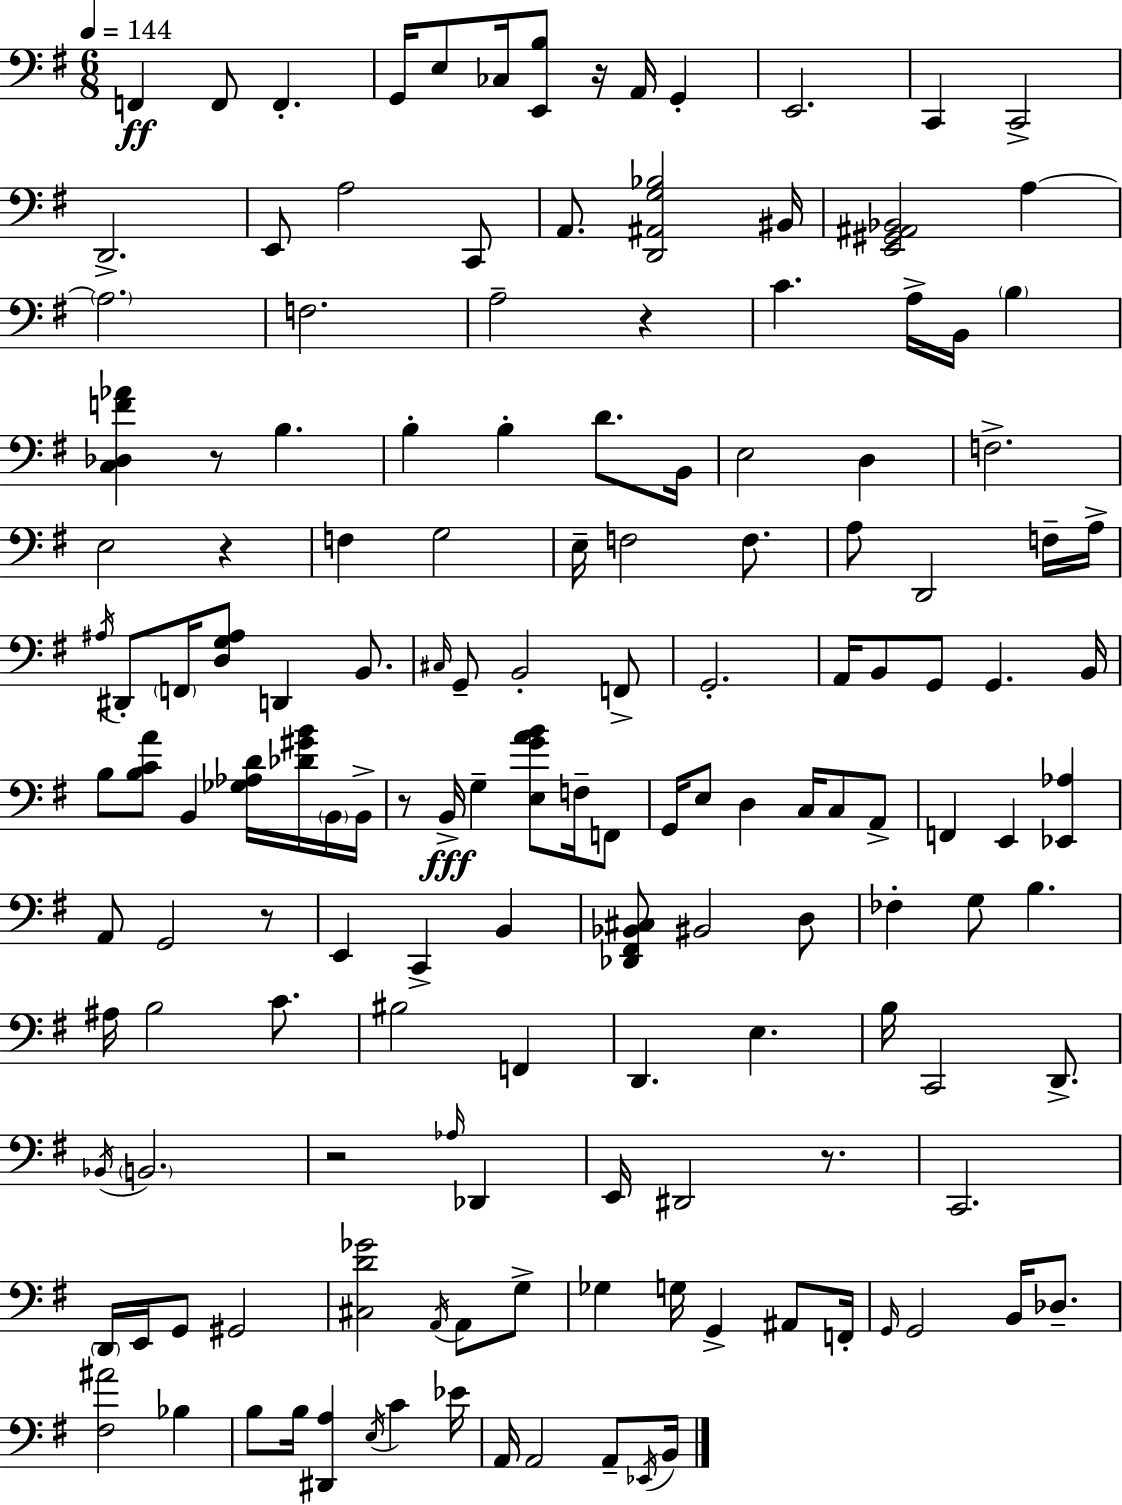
X:1
T:
M:6/8
L:1/8
Q:1/4=144
K:Em clef=bass
!ff!=F,,2 =F,, .=F,,3 | G,,/2 E, _C,/2 [E,,B,] z/2 A,,/2 .G,,2 | E,,6 | C,,2 !accent!C,,4 |
!accent!D,,6 | E,, A,4 C,, | A,,3/2 [D,,^A,,G,_B,]4 ^B,,/2 | [E,,^G,,^A,,_B,,]4 =A,2- |
A,6 | =F,6 | !tenuto!A,4 z2 | C3 !accent!A,/2 B,,/2 B,2 |
[C,_D,=F_A]2 z B,3 | .B,2 .B,2 D3/2 B,,/2 | E,4 D,2 | !accent!=F,6 |
E,4 z2 | =F,2 G,4 | !tenuto!E,/2 =F,4 =F,3/2 | A, D,,4 !tenuto!=F,/2 !accent!A,/2 |
{/^A,/2} .^D,, =F,,/2 [=D,G,^A,] =D,,2 B,,3/2 | {^C,/2} !tenuto!G,, .B,,4 !accent!=F,, | .G,,6 | A,,/2 B,, G,, G,,3 B,,/2 |
B, [B,CA] B,,2 [_G,_A,D]/2 [_D^GB]/2 B,,/2 !accent!B,,/2 | z !fff!!accent!B,,/2 !tenuto!G,2 [E,GAB] !tenuto!=F,/2 =F,, | G,,/2 E, D,2 C,/2 C, !accent!A,, | =F,,2 E,,2 [_E,,_A,]2 |
A,, G,,4 z | E,,2 !accent!C,,2 B,,2 | [_D,,F,,_B,,^C,] ^B,,4 =D, | ._F,2 G, B,3 |
^A,/2 B,4 C3/2 | ^B,4 =F,,2 | D,,3 E,3 | B,/2 C,,4 !accent!D,,3/2 |
{/_B,,/2} =B,,6 | z4 {_A,/2} _D,,2 | E,,/2 ^D,,4 z3/2 | C,,6 |
D,,/2 E,,/2 G,, ^G,,4 | [^C,D_G]4 {/A,,/2} A,, !accent!=G, | _G,2 =G,/2 !accent!=G,,2 ^A,, .=F,,/2 | {G,,/2} G,,4 B,,/2 !tenuto!_D,3/2 |
[F,^A]4 _B,2 | B, B,/2 [^D,,A,]2 {/E,/2} C2 _E/2 | A,,/2 A,,4 !tenuto!A,, {/_E,,/2} B,,/2 |]